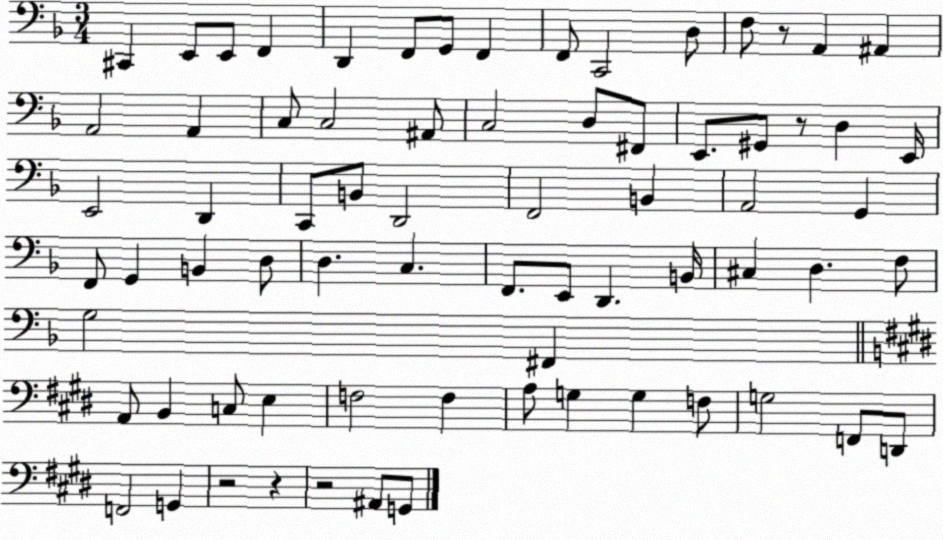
X:1
T:
M:3/4
L:1/8
K:F clef=bass
^C,,2 E,, E,, F,,2 | D,,2 F,, G,, F,,2 | F,, C,,4 D, | F, z A,,2 ^A,,2 |
A,,4 A,,2 | C, C,4 ^A,, | C,4 D, ^F,, | E,,3/2 ^G,, z D,2 E,,/2 |
E,,4 D,,2 | C,, =B,, D,,4 | F,,4 =B,,2 | A,,4 G,,2 |
F,, G,,2 =B,,2 D, | D,3 C,3 | F,,3/2 E,, D,,3 =B,,/2 | ^C,2 D,3 F, |
G,4 ^F,,2 ||
K:E clef=bass
A,, B,,2 =C, E,2 | =F,4 =F,2 | A, =G,2 =G,2 =F, | =G,4 =F,, =D,, |
=F,,4 =G,,2 | z4 z2 | z4 ^A,, =G,, |]